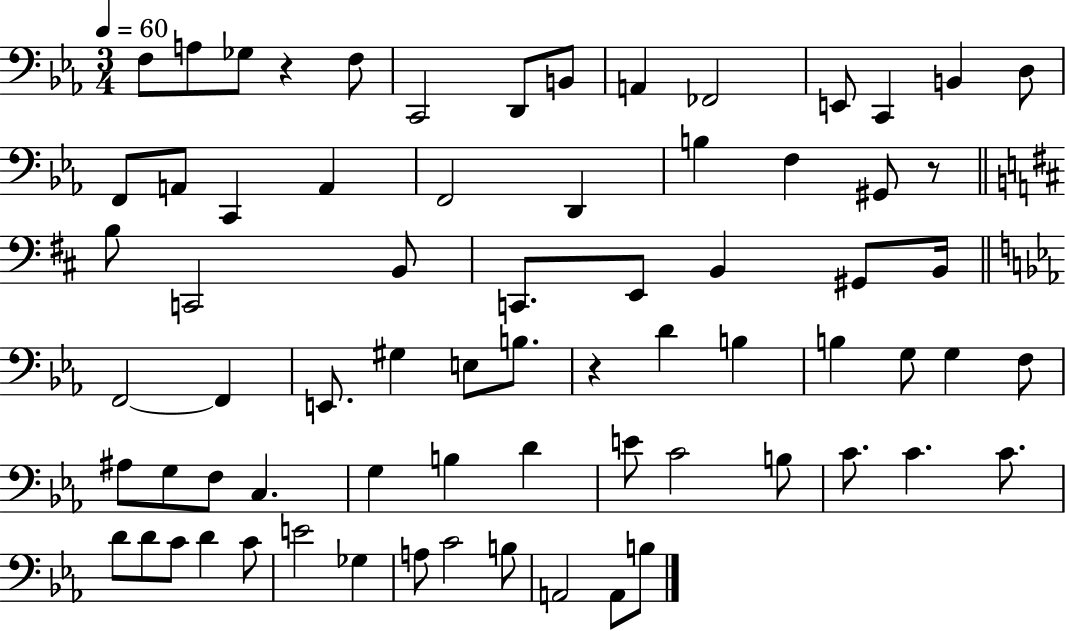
F3/e A3/e Gb3/e R/q F3/e C2/h D2/e B2/e A2/q Fb2/h E2/e C2/q B2/q D3/e F2/e A2/e C2/q A2/q F2/h D2/q B3/q F3/q G#2/e R/e B3/e C2/h B2/e C2/e. E2/e B2/q G#2/e B2/s F2/h F2/q E2/e. G#3/q E3/e B3/e. R/q D4/q B3/q B3/q G3/e G3/q F3/e A#3/e G3/e F3/e C3/q. G3/q B3/q D4/q E4/e C4/h B3/e C4/e. C4/q. C4/e. D4/e D4/e C4/e D4/q C4/e E4/h Gb3/q A3/e C4/h B3/e A2/h A2/e B3/e